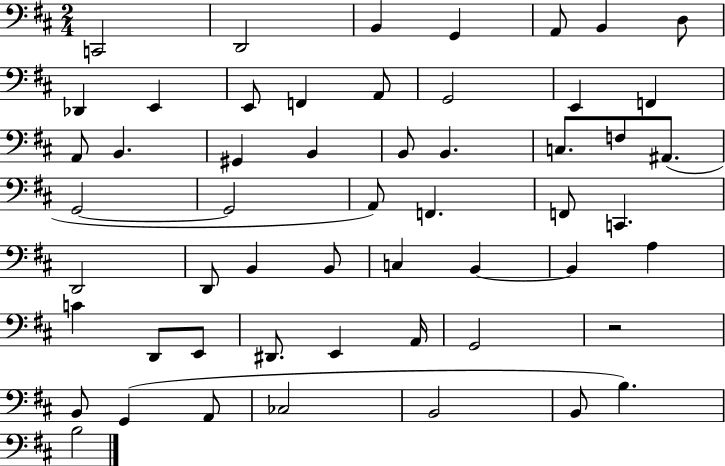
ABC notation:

X:1
T:
M:2/4
L:1/8
K:D clef=bass
=C,,4 | D,,4 | B,,2 G,,2 | A,, B,,2 D, |
_D,,2 E,,2 | E,, =F,,2 A,, | G,,4 | E,,2 =F,,2 |
A,, B,,3 | ^G,,2 B,,2 | B,, B,,3 | =C,3/2 =F, (^A,,3/2 |
G,,4- | G,,4 | A,,) =F,,3 | =F,, =C,,3 |
D,,4 | D,, B,,2 B,, | =C,2 B,,2- | B,,2 A,2 |
=C2 D,, E,, | ^D,,3/2 E,,2 A,,/2 | G,,4 | z4 |
B,, (G,,2 A,, | _C,4 | B,,4 | B,, B,3) |
B,4 |]